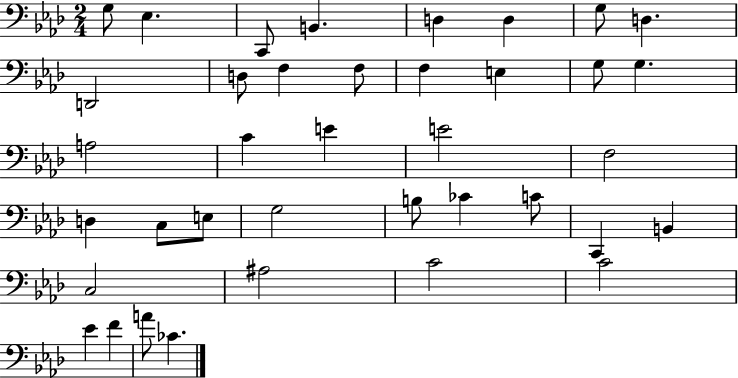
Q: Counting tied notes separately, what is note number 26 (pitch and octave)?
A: B3